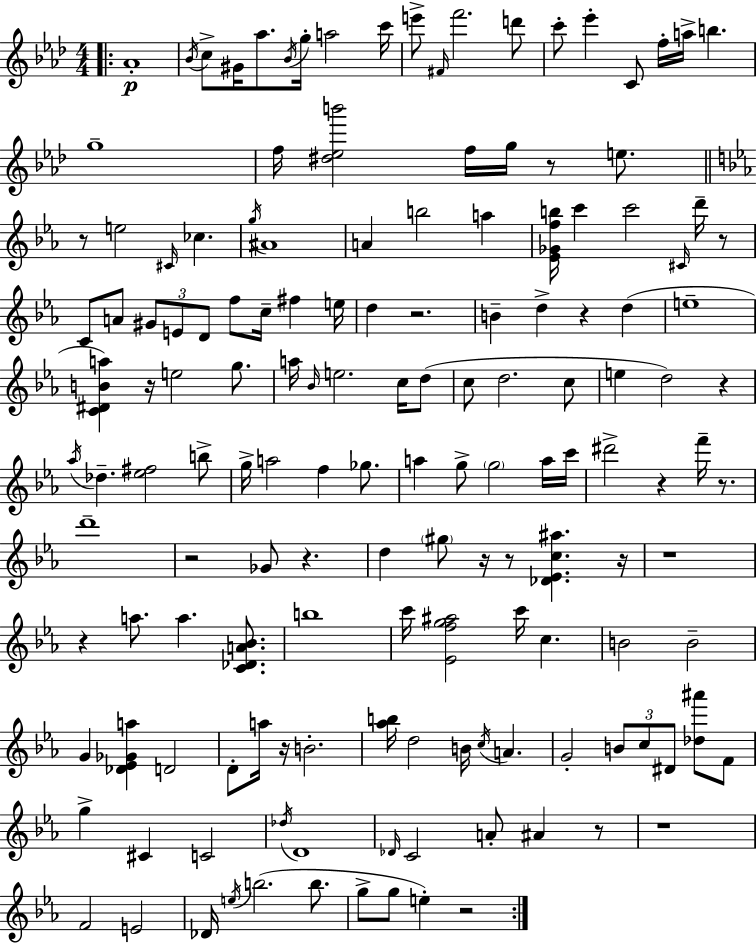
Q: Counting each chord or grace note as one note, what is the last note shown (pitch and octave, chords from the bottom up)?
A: E5